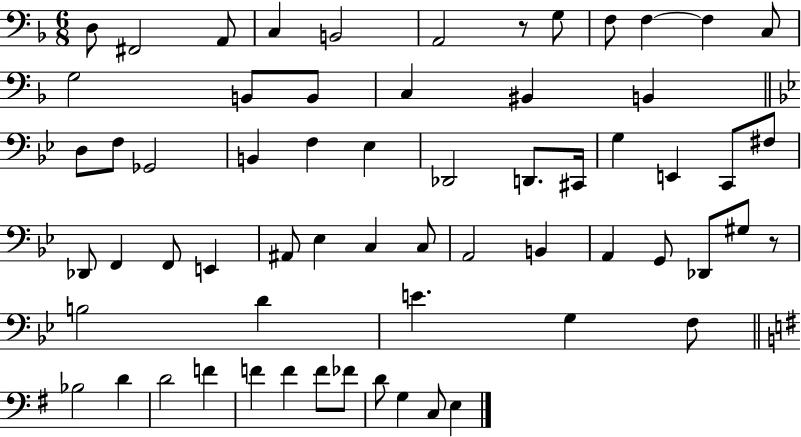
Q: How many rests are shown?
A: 2